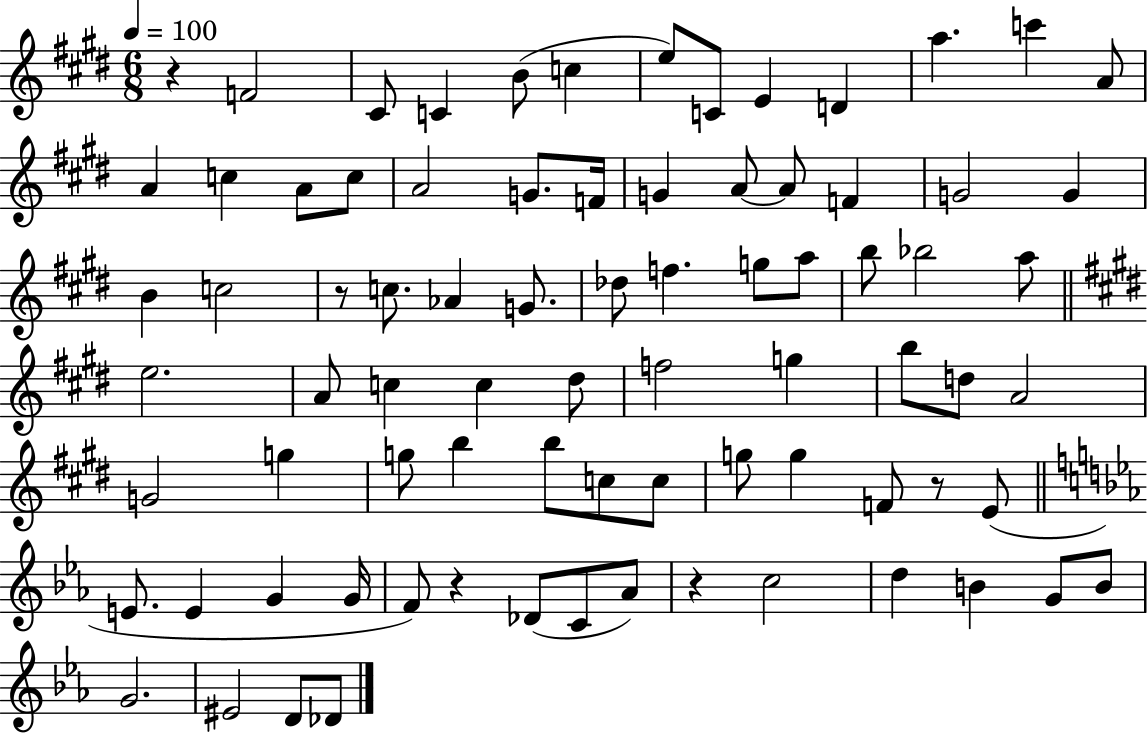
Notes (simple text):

R/q F4/h C#4/e C4/q B4/e C5/q E5/e C4/e E4/q D4/q A5/q. C6/q A4/e A4/q C5/q A4/e C5/e A4/h G4/e. F4/s G4/q A4/e A4/e F4/q G4/h G4/q B4/q C5/h R/e C5/e. Ab4/q G4/e. Db5/e F5/q. G5/e A5/e B5/e Bb5/h A5/e E5/h. A4/e C5/q C5/q D#5/e F5/h G5/q B5/e D5/e A4/h G4/h G5/q G5/e B5/q B5/e C5/e C5/e G5/e G5/q F4/e R/e E4/e E4/e. E4/q G4/q G4/s F4/e R/q Db4/e C4/e Ab4/e R/q C5/h D5/q B4/q G4/e B4/e G4/h. E#4/h D4/e Db4/e